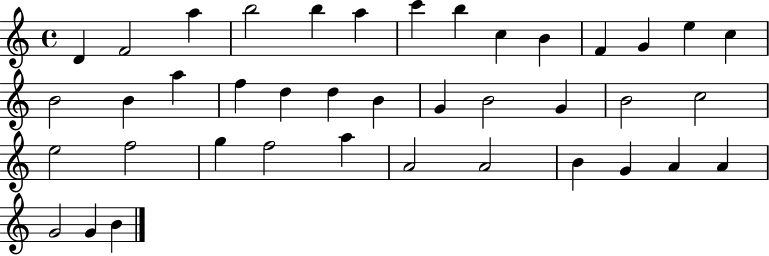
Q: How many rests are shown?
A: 0